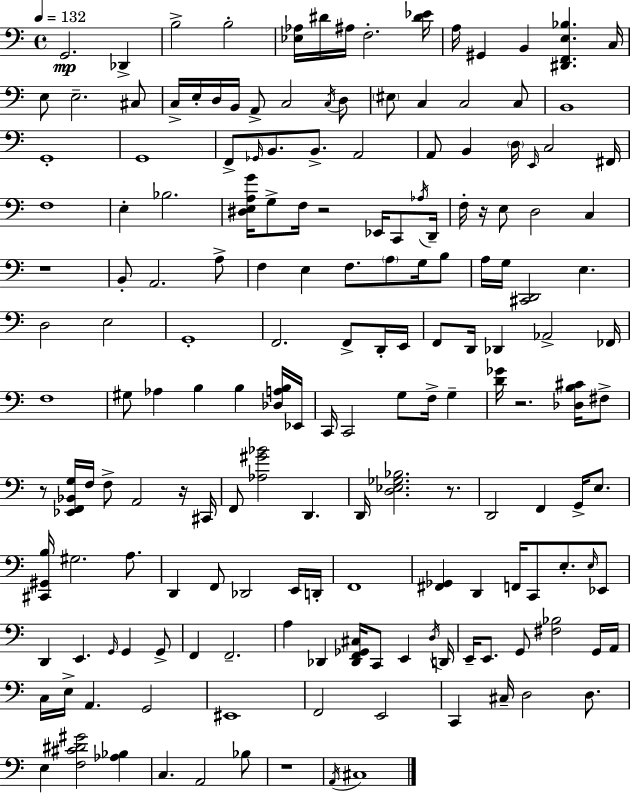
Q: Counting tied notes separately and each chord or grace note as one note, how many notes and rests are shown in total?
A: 174